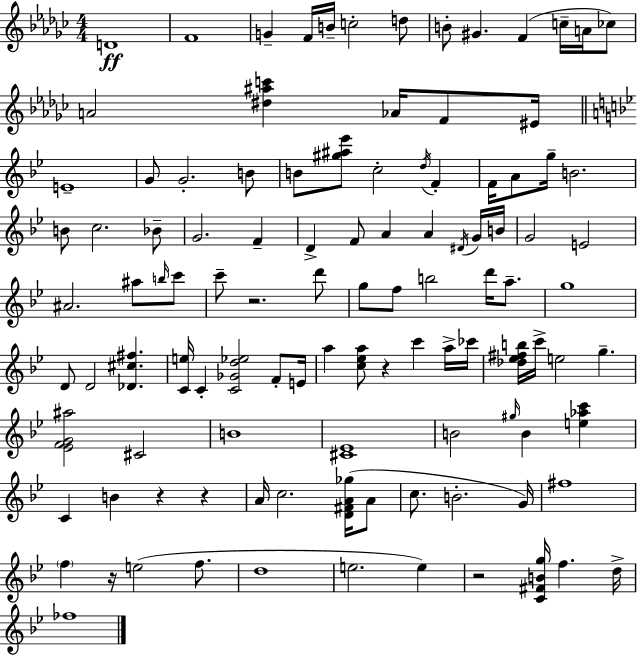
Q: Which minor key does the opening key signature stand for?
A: Eb minor